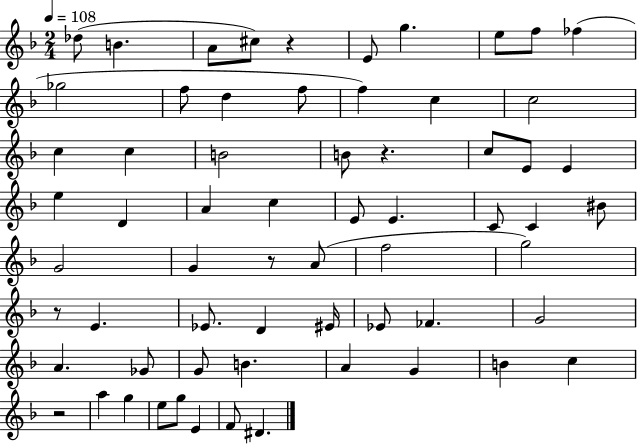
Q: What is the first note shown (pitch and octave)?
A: Db5